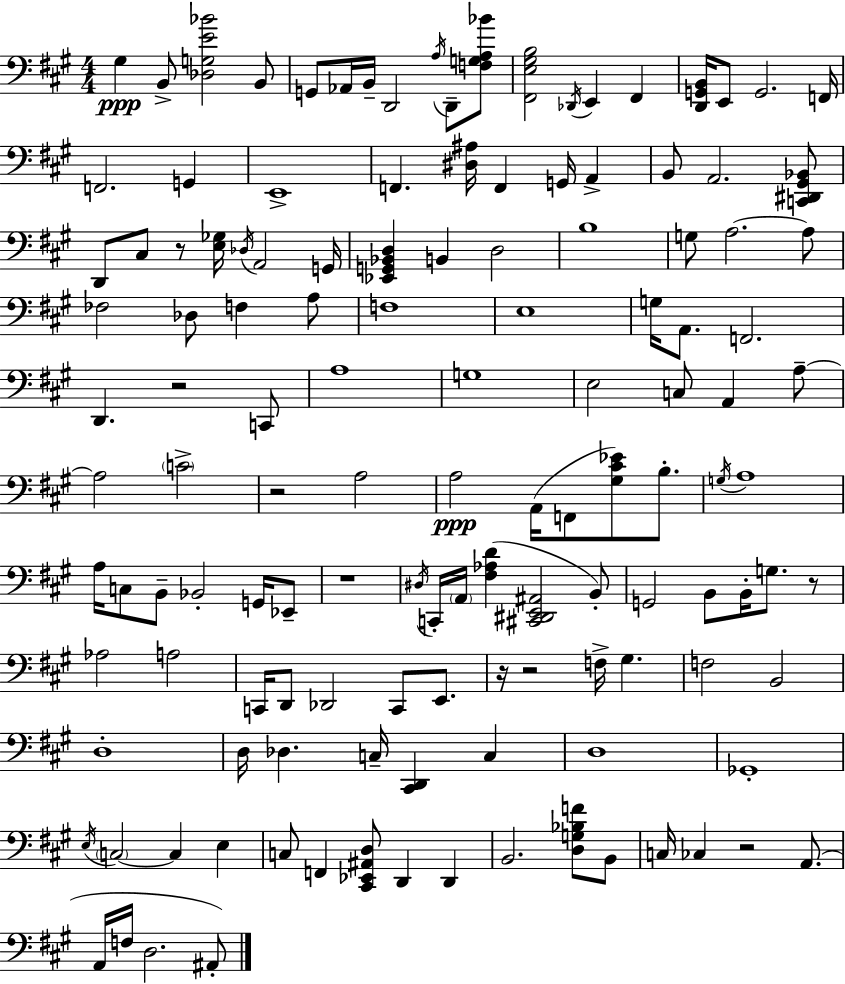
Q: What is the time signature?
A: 4/4